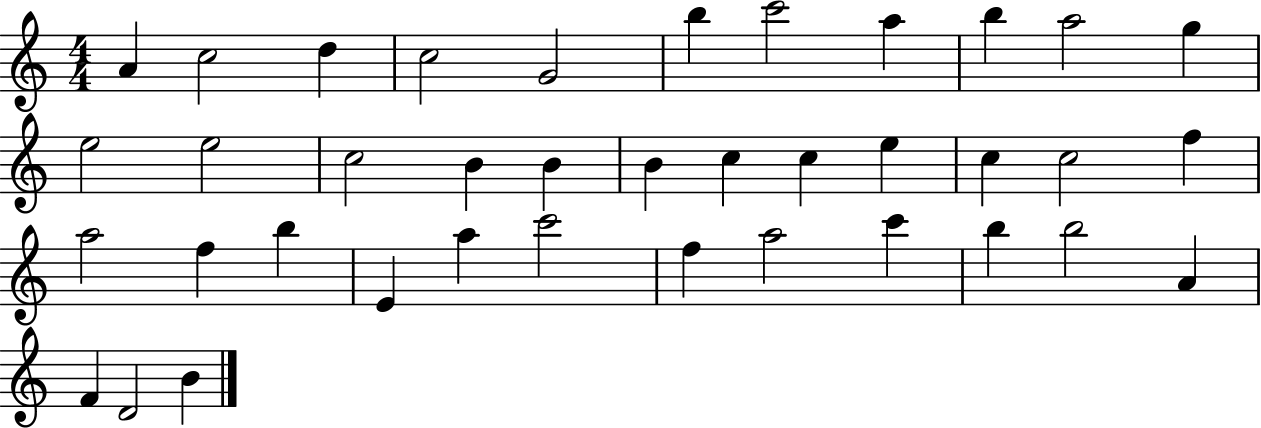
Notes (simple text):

A4/q C5/h D5/q C5/h G4/h B5/q C6/h A5/q B5/q A5/h G5/q E5/h E5/h C5/h B4/q B4/q B4/q C5/q C5/q E5/q C5/q C5/h F5/q A5/h F5/q B5/q E4/q A5/q C6/h F5/q A5/h C6/q B5/q B5/h A4/q F4/q D4/h B4/q